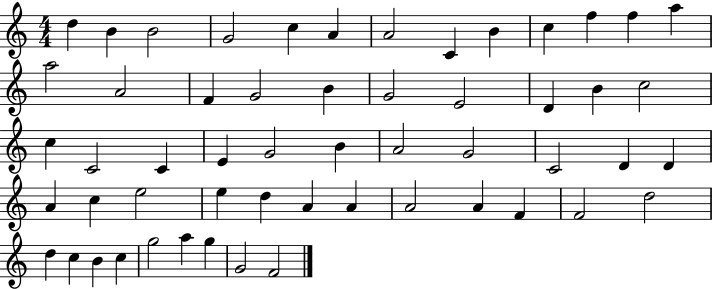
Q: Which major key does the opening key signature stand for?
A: C major